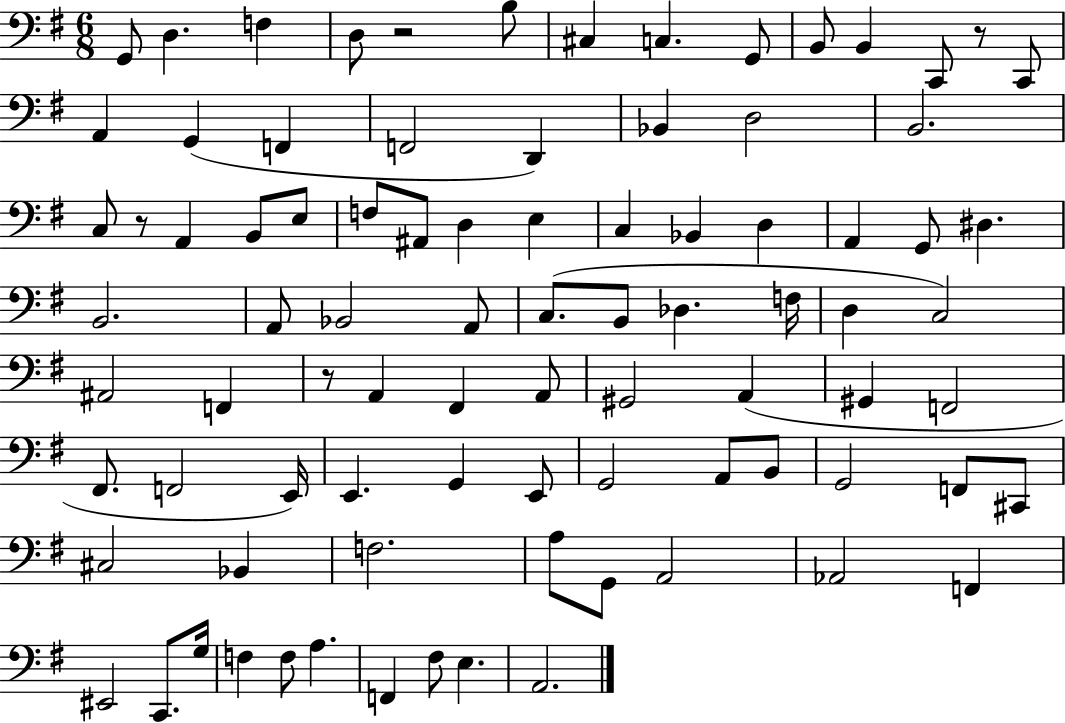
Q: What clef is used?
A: bass